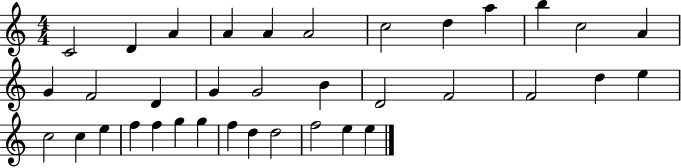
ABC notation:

X:1
T:
M:4/4
L:1/8
K:C
C4 D2 A2 | A2 A2 A4 | c4 d2 a2 | b2 c4 A2 |
G2 F4 D2 | G2 G4 B2 | D4 F4 | F4 d2 e2 |
c4 c2 e2 | f2 f2 g2 g2 | f2 d2 d4 | f4 e2 e2 |]